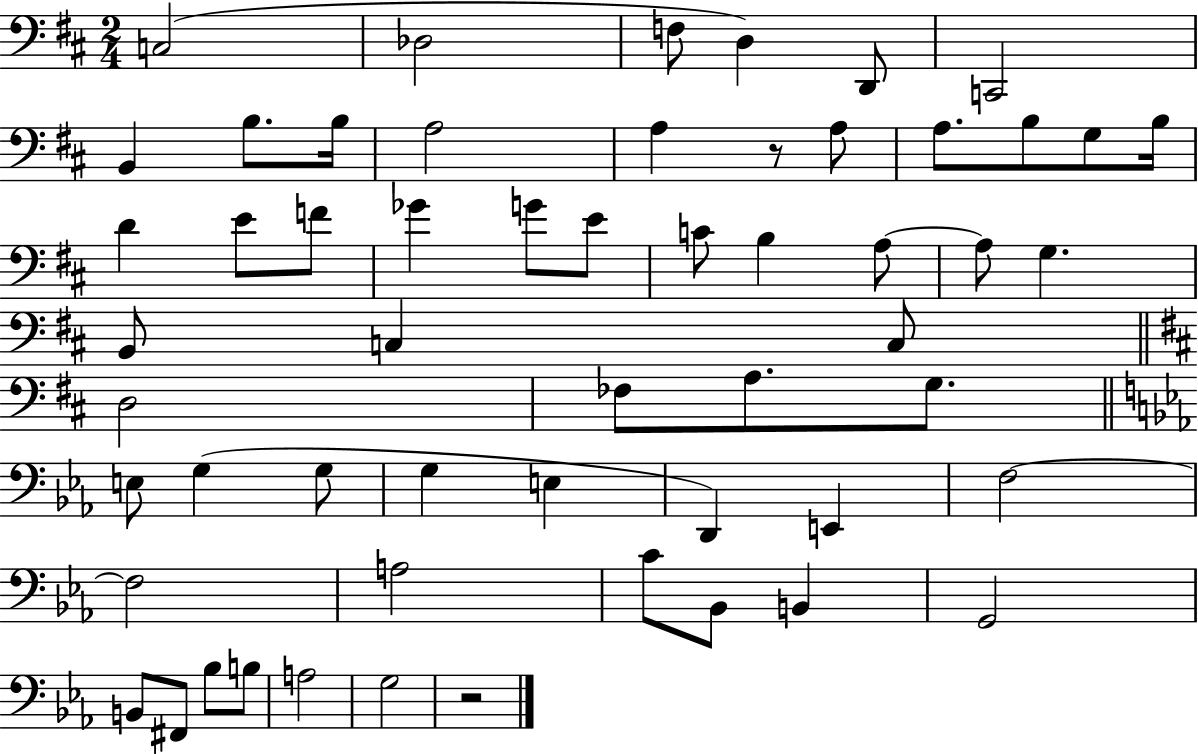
{
  \clef bass
  \numericTimeSignature
  \time 2/4
  \key d \major
  c2( | des2 | f8 d4) d,8 | c,2 | \break b,4 b8. b16 | a2 | a4 r8 a8 | a8. b8 g8 b16 | \break d'4 e'8 f'8 | ges'4 g'8 e'8 | c'8 b4 a8~ | a8 g4. | \break b,8 c4 c8 | \bar "||" \break \key b \minor d2 | fes8 a8. g8. | \bar "||" \break \key ees \major e8 g4( g8 | g4 e4 | d,4) e,4 | f2~ | \break f2 | a2 | c'8 bes,8 b,4 | g,2 | \break b,8 fis,8 bes8 b8 | a2 | g2 | r2 | \break \bar "|."
}